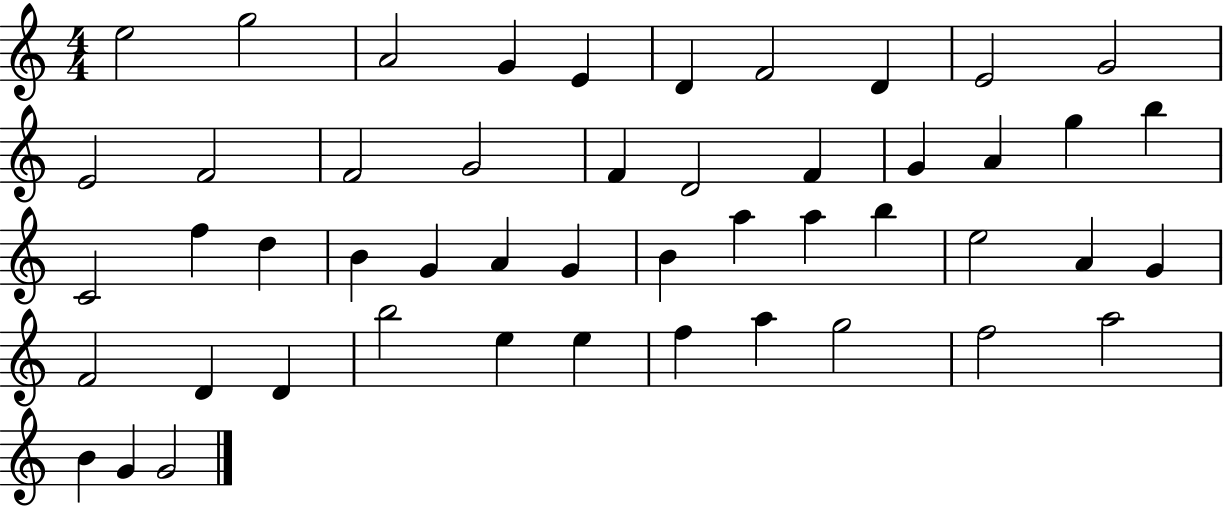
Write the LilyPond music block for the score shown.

{
  \clef treble
  \numericTimeSignature
  \time 4/4
  \key c \major
  e''2 g''2 | a'2 g'4 e'4 | d'4 f'2 d'4 | e'2 g'2 | \break e'2 f'2 | f'2 g'2 | f'4 d'2 f'4 | g'4 a'4 g''4 b''4 | \break c'2 f''4 d''4 | b'4 g'4 a'4 g'4 | b'4 a''4 a''4 b''4 | e''2 a'4 g'4 | \break f'2 d'4 d'4 | b''2 e''4 e''4 | f''4 a''4 g''2 | f''2 a''2 | \break b'4 g'4 g'2 | \bar "|."
}